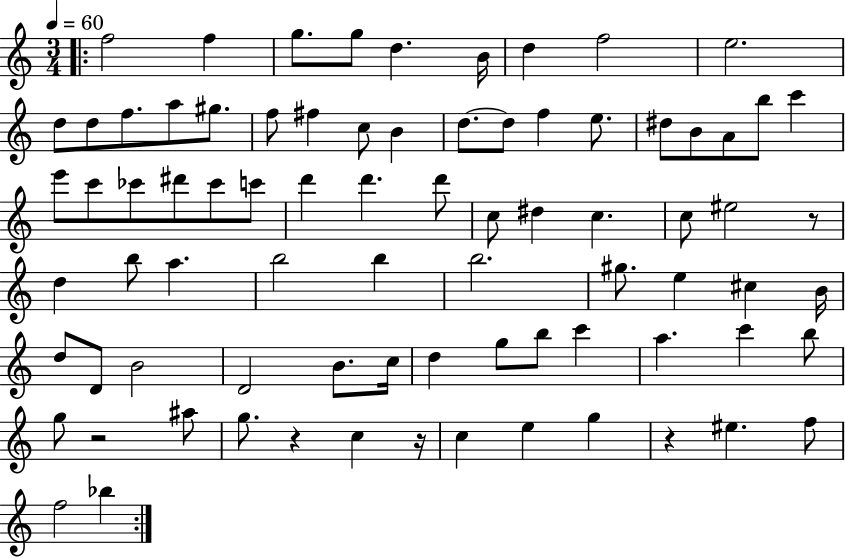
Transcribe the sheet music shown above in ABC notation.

X:1
T:
M:3/4
L:1/8
Q:1/4=60
K:C
|: f4 f2 | g3/2 g d3 B/2 | d2 f4 | e6 |
d d f3/2 a ^g3/2 | f ^f2 c B2 | d3/2- d f2 e3/2 | ^d B A b c'2 |
e' c' _c' ^d' _c' =c' | d'2 d'3 d' | c ^d2 c3 | c ^e4 z |
d2 b a3 | b4 b2 | b6 | ^g3/2 e2 ^c2 B/2 |
d D B4 | D4 B3/2 c/2 | d2 g b c'2 | a3 c'2 b |
g z4 ^a | g3/2 z2 c2 z/2 | c2 e2 g2 | z2 ^e3 f |
f4 _b2 :|